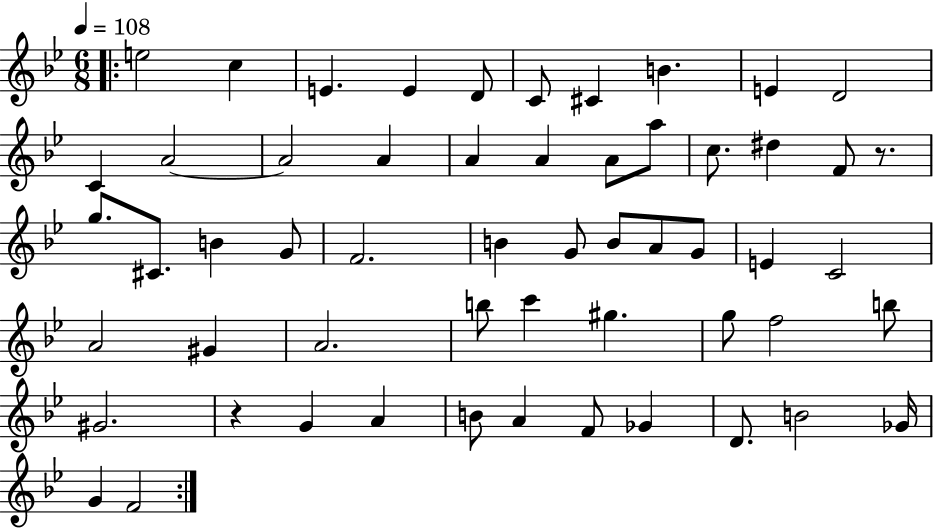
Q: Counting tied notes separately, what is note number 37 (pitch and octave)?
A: B5